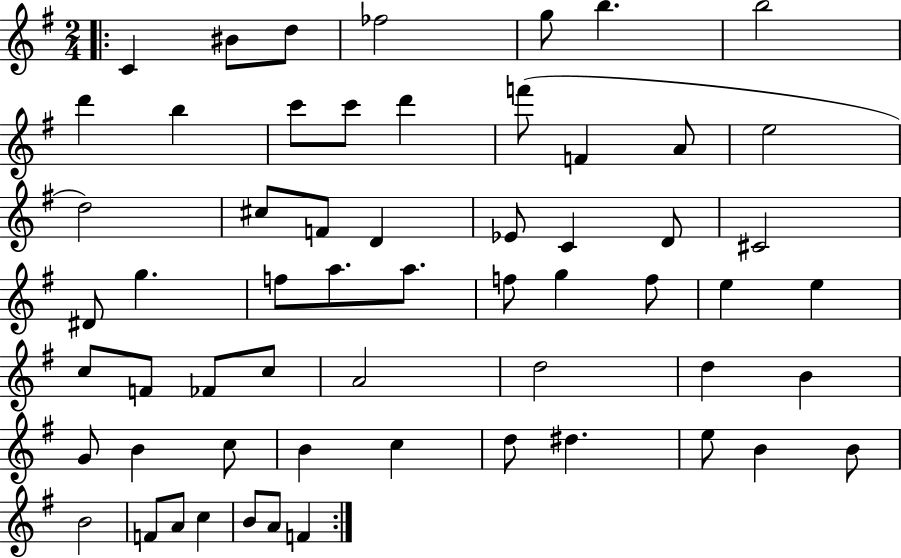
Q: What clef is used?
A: treble